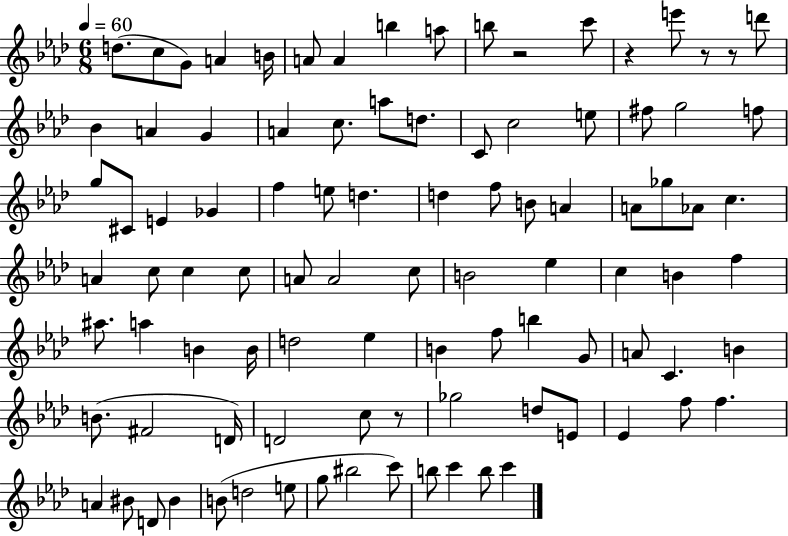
D5/e. C5/e G4/e A4/q B4/s A4/e A4/q B5/q A5/e B5/e R/h C6/e R/q E6/e R/e R/e D6/e Bb4/q A4/q G4/q A4/q C5/e. A5/e D5/e. C4/e C5/h E5/e F#5/e G5/h F5/e G5/e C#4/e E4/q Gb4/q F5/q E5/e D5/q. D5/q F5/e B4/e A4/q A4/e Gb5/e Ab4/e C5/q. A4/q C5/e C5/q C5/e A4/e A4/h C5/e B4/h Eb5/q C5/q B4/q F5/q A#5/e. A5/q B4/q B4/s D5/h Eb5/q B4/q F5/e B5/q G4/e A4/e C4/q. B4/q B4/e. F#4/h D4/s D4/h C5/e R/e Gb5/h D5/e E4/e Eb4/q F5/e F5/q. A4/q B#4/e D4/e B#4/q B4/e D5/h E5/e G5/e B#5/h C6/e B5/e C6/q B5/e C6/q